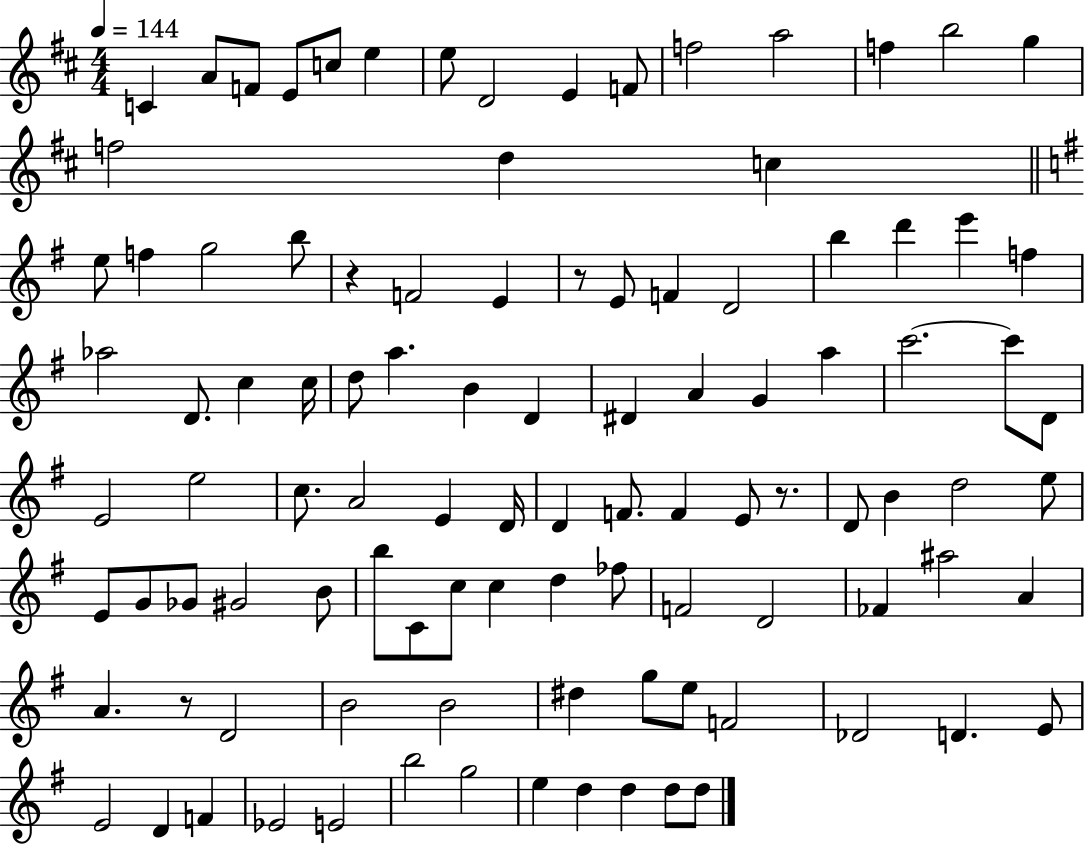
C4/q A4/e F4/e E4/e C5/e E5/q E5/e D4/h E4/q F4/e F5/h A5/h F5/q B5/h G5/q F5/h D5/q C5/q E5/e F5/q G5/h B5/e R/q F4/h E4/q R/e E4/e F4/q D4/h B5/q D6/q E6/q F5/q Ab5/h D4/e. C5/q C5/s D5/e A5/q. B4/q D4/q D#4/q A4/q G4/q A5/q C6/h. C6/e D4/e E4/h E5/h C5/e. A4/h E4/q D4/s D4/q F4/e. F4/q E4/e R/e. D4/e B4/q D5/h E5/e E4/e G4/e Gb4/e G#4/h B4/e B5/e C4/e C5/e C5/q D5/q Fb5/e F4/h D4/h Fb4/q A#5/h A4/q A4/q. R/e D4/h B4/h B4/h D#5/q G5/e E5/e F4/h Db4/h D4/q. E4/e E4/h D4/q F4/q Eb4/h E4/h B5/h G5/h E5/q D5/q D5/q D5/e D5/e